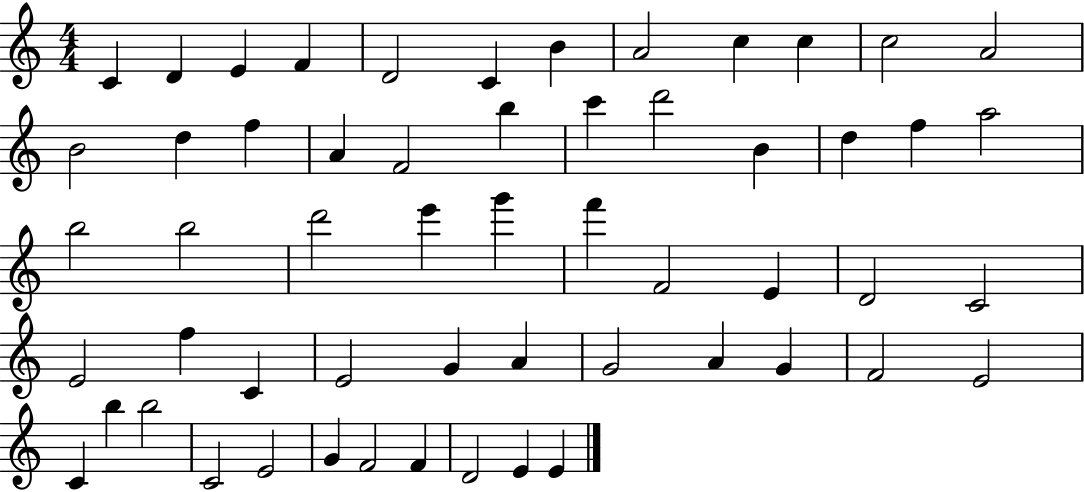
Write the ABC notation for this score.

X:1
T:
M:4/4
L:1/8
K:C
C2 D2 E2 F2 | D4 C2 B2 | A4 c2 c2 | c4 A4 |
B4 d2 f2 | A2 F4 b2 | c'2 d'4 B2 | d2 f2 a4 |
b4 b4 | d'4 e'2 g'2 | f'2 F4 E2 | D4 C4 |
E4 f2 C2 | E4 G2 A2 | G4 A2 G2 | F4 E4 |
C2 b2 b4 | C4 E4 | G2 F4 F2 | D4 E2 E2 |]